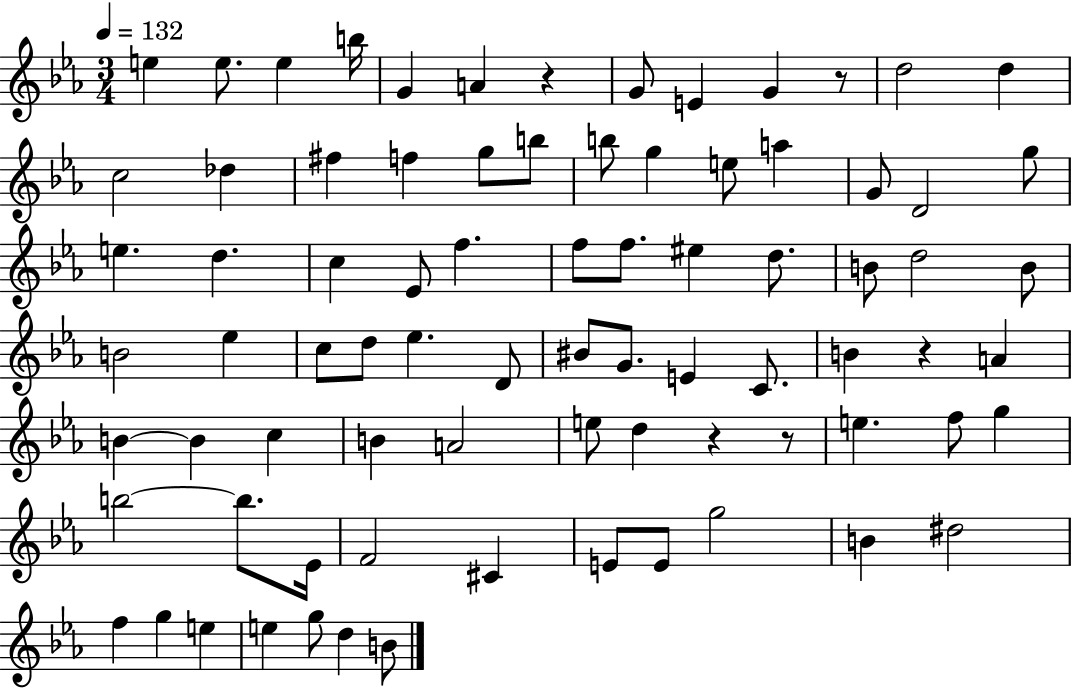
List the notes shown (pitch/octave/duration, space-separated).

E5/q E5/e. E5/q B5/s G4/q A4/q R/q G4/e E4/q G4/q R/e D5/h D5/q C5/h Db5/q F#5/q F5/q G5/e B5/e B5/e G5/q E5/e A5/q G4/e D4/h G5/e E5/q. D5/q. C5/q Eb4/e F5/q. F5/e F5/e. E#5/q D5/e. B4/e D5/h B4/e B4/h Eb5/q C5/e D5/e Eb5/q. D4/e B#4/e G4/e. E4/q C4/e. B4/q R/q A4/q B4/q B4/q C5/q B4/q A4/h E5/e D5/q R/q R/e E5/q. F5/e G5/q B5/h B5/e. Eb4/s F4/h C#4/q E4/e E4/e G5/h B4/q D#5/h F5/q G5/q E5/q E5/q G5/e D5/q B4/e